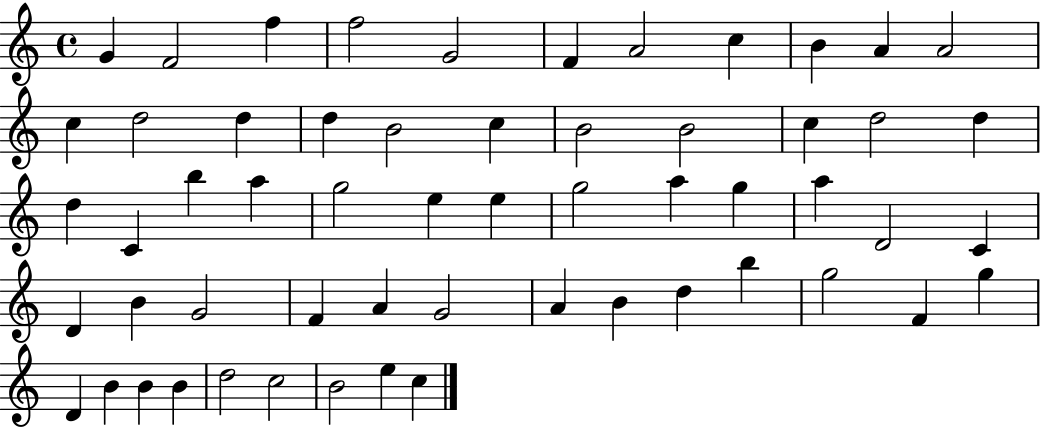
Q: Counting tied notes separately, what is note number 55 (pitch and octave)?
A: B4